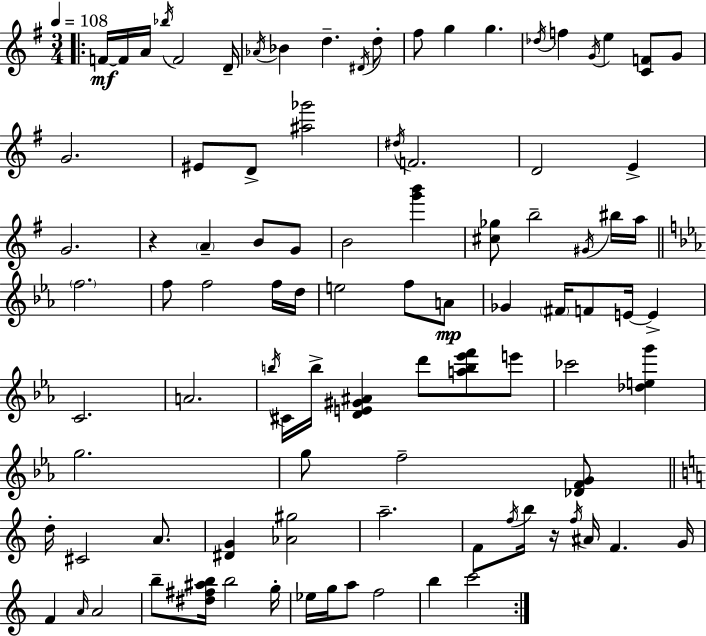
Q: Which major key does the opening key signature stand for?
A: G major